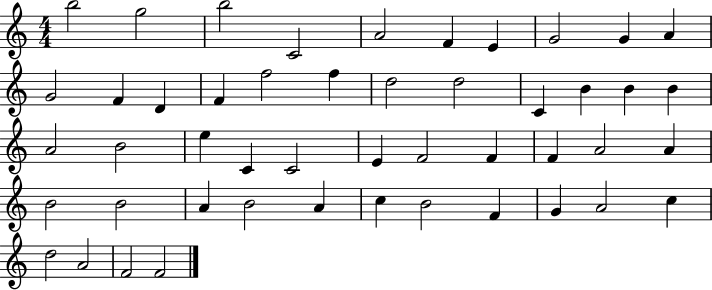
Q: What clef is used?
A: treble